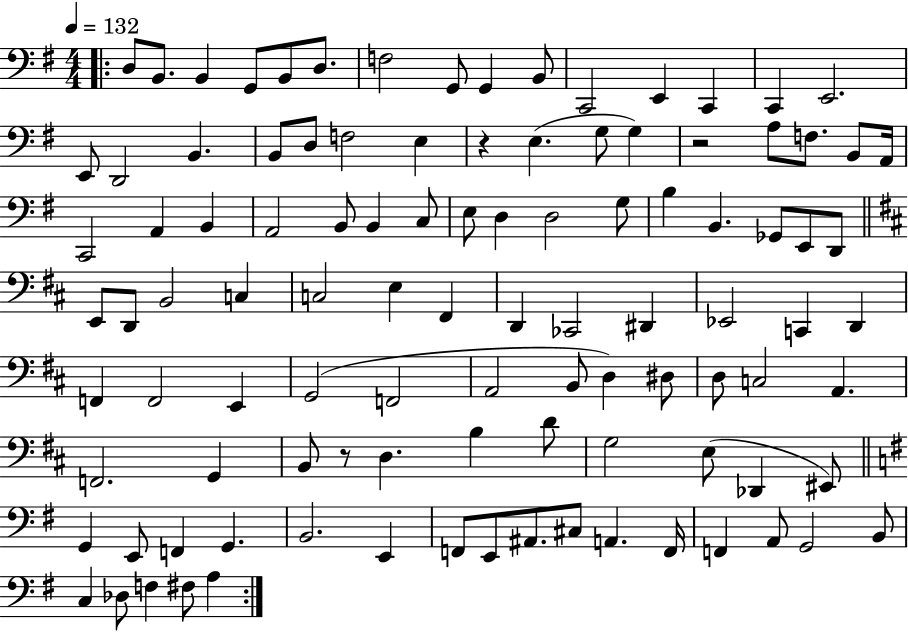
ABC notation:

X:1
T:
M:4/4
L:1/8
Q:1/4=132
K:G clef=bass
|: D, B,,3/2 B,,2 G,, B,, D,3/2 | =F,4 G,, G,,2 B,, | C,,4 E,,2 C,,2 | C,,2 E,,6 |
E,, D,,4 B,,3 | B,, D, =F,4 E,2 | z2 (E,3 G, G,2) | z4 A, =F,3/2 B,, A,,/2 |
C,,4 A,,2 B,,2 | A,,4 B,, B,,2 C, | E, D,2 D,4 G, | B,2 B,,3 _G,, E,, D,, ||
K:D clef=bass
E,, D,, B,,4 =C,2 | =C,4 E,2 F,,2 | D,,2 _C,,4 ^D,,2 | _E,,4 =C,,2 D,,2 |
=F,,2 =F,,4 E,,2 | (G,,4 =F,,4 | A,,4 B,, D,2) ^D, | D, =C,4 A,,3 |
=F,,6 G,,2 | B,, z D,3 B,2 D | G,4 (E, _D,,2 ^E,,) ||
K:G clef=bass
G,,2 E,, =F,,2 G,,3 | B,,6 E,,2 | =F,, E,, ^A,,3/2 ^C, =A,,3 =F,,/2 | =F,,2 A,, G,,4 B,, |
C,2 _D, =F,2 ^F, A,2 :|